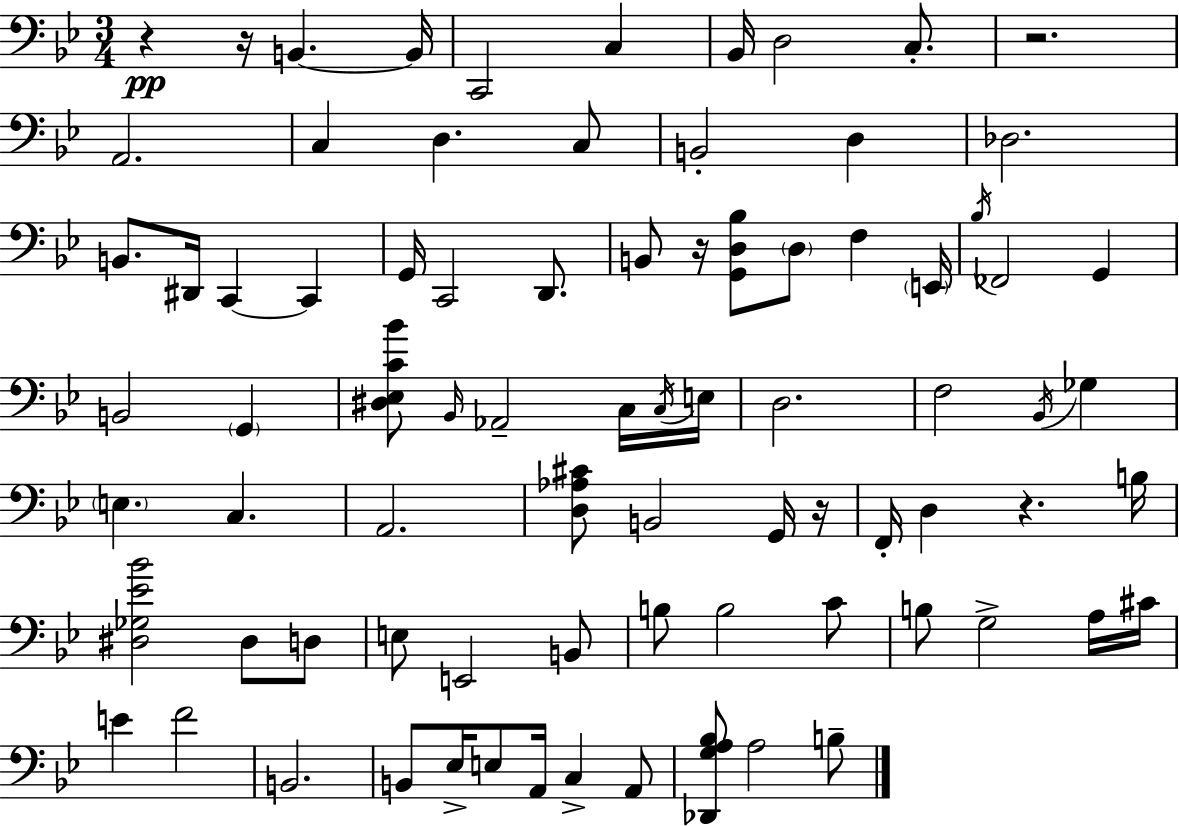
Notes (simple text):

R/q R/s B2/q. B2/s C2/h C3/q Bb2/s D3/h C3/e. R/h. A2/h. C3/q D3/q. C3/e B2/h D3/q Db3/h. B2/e. D#2/s C2/q C2/q G2/s C2/h D2/e. B2/e R/s [G2,D3,Bb3]/e D3/e F3/q E2/s {Bb3/s} Fb2/h G2/q B2/h G2/q [D#3,Eb3,C4,Bb4]/e {Bb2/s} Ab2/h C3/s {C3/s} E3/s D3/h. F3/h {Bb2/s} Gb3/q E3/q. C3/q. A2/h. [D3,Ab3,C#4]/e B2/h G2/s R/s F2/s D3/q R/q. B3/s [D#3,Gb3,Eb4,Bb4]/h D#3/e D3/e E3/e E2/h B2/e B3/e B3/h C4/e B3/e G3/h A3/s C#4/s E4/q F4/h B2/h. B2/e Eb3/s E3/e A2/s C3/q A2/e [Db2,G3,A3,Bb3]/e A3/h B3/e